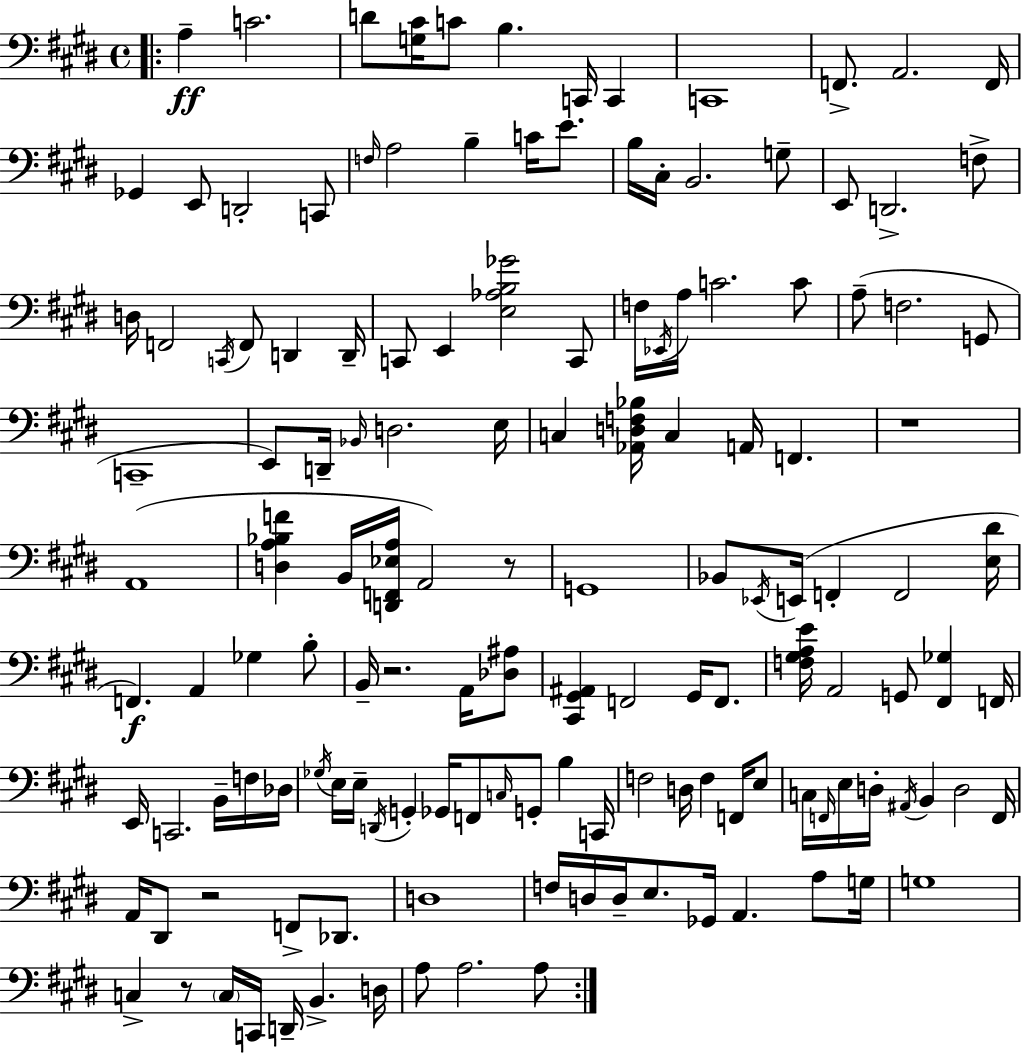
A3/q C4/h. D4/e [G3,C#4]/s C4/e B3/q. C2/s C2/q C2/w F2/e. A2/h. F2/s Gb2/q E2/e D2/h C2/e {F3/s} A3/h B3/q C4/s E4/e. B3/s C#3/s B2/h. G3/e E2/e D2/h. F3/e D3/s F2/h {C2/s} F2/e D2/q D2/s C2/e E2/q [E3,Ab3,B3,Gb4]/h C2/e F3/s {Eb2/s} A3/s C4/h. C4/e A3/e F3/h. G2/e C2/w E2/e D2/s {Bb2/s} D3/h. E3/s C3/q [Ab2,D3,F3,Bb3]/s C3/q A2/s F2/q. R/w A2/w [D3,A3,Bb3,F4]/q B2/s [D2,F2,Eb3,A3]/s A2/h R/e G2/w Bb2/e {Eb2/s} E2/s F2/q F2/h [E3,D#4]/s F2/q. A2/q Gb3/q B3/e B2/s R/h. A2/s [Db3,A#3]/e [C#2,G#2,A#2]/q F2/h G#2/s F2/e. [F3,G#3,A3,E4]/s A2/h G2/e [F#2,Gb3]/q F2/s E2/s C2/h. B2/s F3/s Db3/s {Gb3/s} E3/s E3/s {D2/s} G2/q Gb2/s F2/e {C3/s} G2/e B3/q C2/s F3/h D3/s F3/q F2/s E3/e C3/s {F2/s} E3/s D3/s {A#2/s} B2/q D3/h F2/s A2/s D#2/e R/h F2/e Db2/e. D3/w F3/s D3/s D3/s E3/e. Gb2/s A2/q. A3/e G3/s G3/w C3/q R/e C3/s C2/s D2/s B2/q. D3/s A3/e A3/h. A3/e